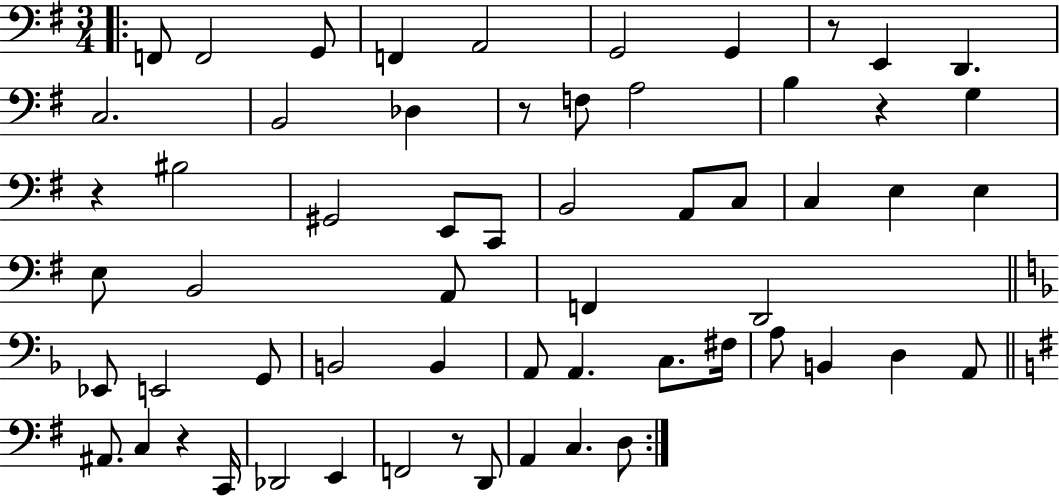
{
  \clef bass
  \numericTimeSignature
  \time 3/4
  \key g \major
  \repeat volta 2 { \bar ".|:" f,8 f,2 g,8 | f,4 a,2 | g,2 g,4 | r8 e,4 d,4. | \break c2. | b,2 des4 | r8 f8 a2 | b4 r4 g4 | \break r4 bis2 | gis,2 e,8 c,8 | b,2 a,8 c8 | c4 e4 e4 | \break e8 b,2 a,8 | f,4 d,2 | \bar "||" \break \key d \minor ees,8 e,2 g,8 | b,2 b,4 | a,8 a,4. c8. fis16 | a8 b,4 d4 a,8 | \break \bar "||" \break \key g \major ais,8. c4 r4 c,16 | des,2 e,4 | f,2 r8 d,8 | a,4 c4. d8 | \break }
}